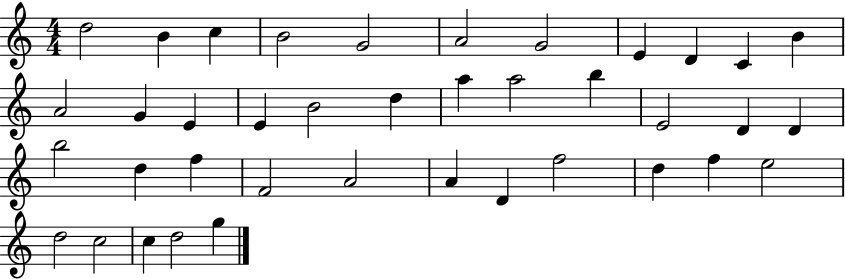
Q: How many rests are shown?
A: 0